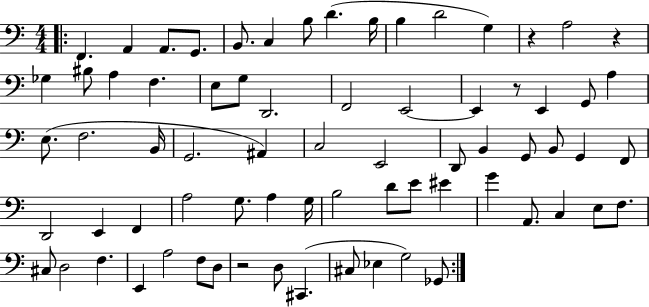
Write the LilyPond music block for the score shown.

{
  \clef bass
  \numericTimeSignature
  \time 4/4
  \key c \major
  \repeat volta 2 { \bar ".|:" f,4. a,4 a,8. g,8. | b,8. c4 b8 d'4.( b16 | b4 d'2 g4) | r4 a2 r4 | \break ges4 bis8 a4 f4. | e8 g8 d,2. | f,2 e,2~ | e,4 r8 e,4 g,8 a4 | \break e8.( f2. b,16 | g,2. ais,4) | c2 e,2 | d,8 b,4 g,8 b,8 g,4 f,8 | \break d,2 e,4 f,4 | a2 g8. a4 g16 | b2 d'8 e'8 eis'4 | g'4 a,8. c4 e8 f8. | \break cis8 d2 f4. | e,4 a2 f8 d8 | r2 d8 cis,4.( | cis8 ees4 g2) ges,8 | \break }
}